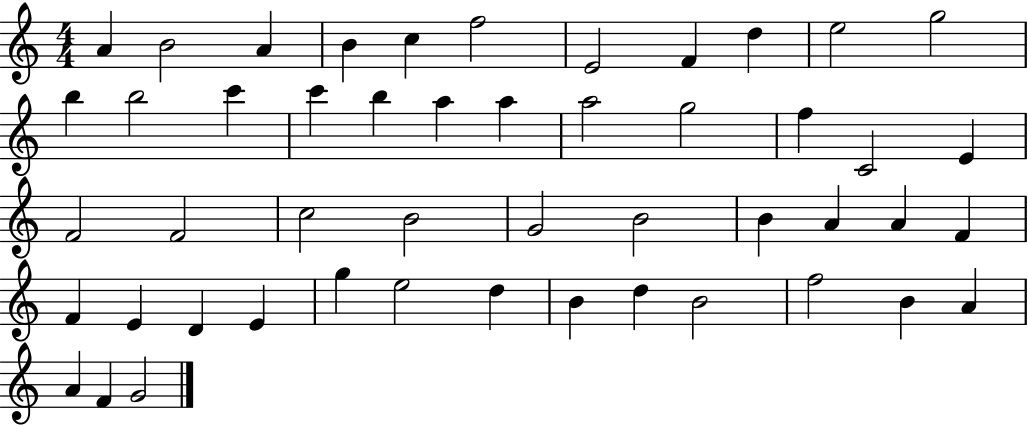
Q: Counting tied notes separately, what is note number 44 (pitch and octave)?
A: F5